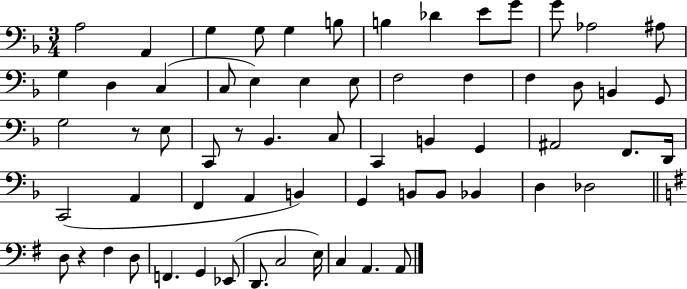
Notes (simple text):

A3/h A2/q G3/q G3/e G3/q B3/e B3/q Db4/q E4/e G4/e G4/e Ab3/h A#3/e G3/q D3/q C3/q C3/e E3/q E3/q E3/e F3/h F3/q F3/q D3/e B2/q G2/e G3/h R/e E3/e C2/e R/e Bb2/q. C3/e C2/q B2/q G2/q A#2/h F2/e. D2/s C2/h A2/q F2/q A2/q B2/q G2/q B2/e B2/e Bb2/q D3/q Db3/h D3/e R/q F#3/q D3/e F2/q. G2/q Eb2/e D2/e. C3/h E3/s C3/q A2/q. A2/e